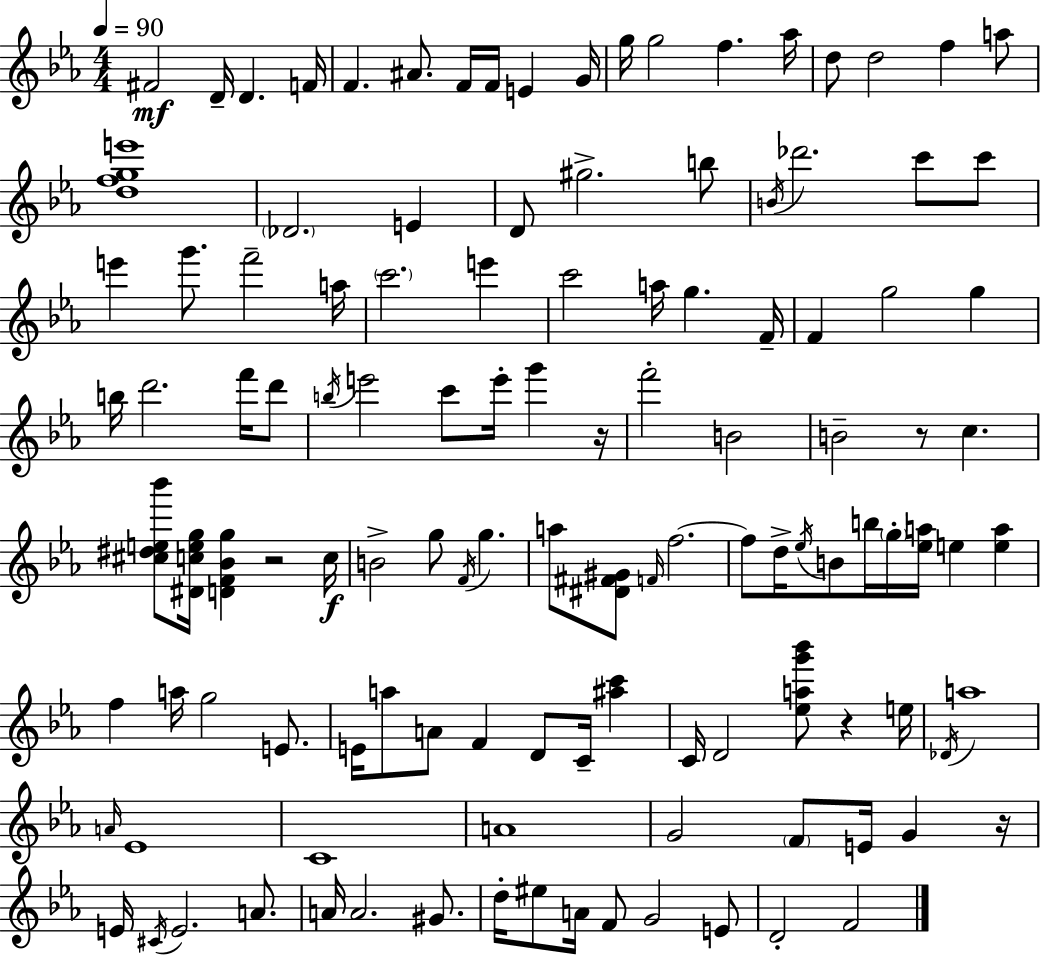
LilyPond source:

{
  \clef treble
  \numericTimeSignature
  \time 4/4
  \key ees \major
  \tempo 4 = 90
  fis'2\mf d'16-- d'4. f'16 | f'4. ais'8. f'16 f'16 e'4 g'16 | g''16 g''2 f''4. aes''16 | d''8 d''2 f''4 a''8 | \break <d'' f'' g'' e'''>1 | \parenthesize des'2. e'4 | d'8 gis''2.-> b''8 | \acciaccatura { b'16 } des'''2. c'''8 c'''8 | \break e'''4 g'''8. f'''2-- a''16 | \parenthesize c'''2. e'''4 | c'''2 a''16 g''4. f'16-- | f'4 g''2 g''4 | \break b''16 d'''2. f'''16 d'''8 | \acciaccatura { b''16 } e'''2 c'''8 e'''16-. g'''4 r16 | f'''2-. b'2 | b'2-- r8 c''4. | \break <cis'' dis'' e'' bes'''>8 <dis' c'' e'' g''>16 <d' f' bes' g''>4 r2 c''16\f | b'2-> g''8 \acciaccatura { f'16 } g''4. | a''8 <dis' fis' gis'>8 \grace { f'16 } f''2.~ | f''8 d''16-> \acciaccatura { ees''16 } b'8 b''16 \parenthesize g''16-. <ees'' a''>16 e''4 <e'' a''>4 | \break f''4 a''16 g''2 e'8. | e'16 a''8 a'8 f'4 d'8 c'16-- <ais'' c'''>4 | c'16 d'2 <ees'' a'' g''' bes'''>8 r4 e''16 | \acciaccatura { des'16 } a''1 | \break \grace { a'16 } ees'1 | c'1 | a'1 | g'2 \parenthesize f'8 e'16 g'4 r16 | \break e'16 \acciaccatura { cis'16 } e'2. a'8. | a'16 a'2. gis'8. | d''16-. eis''8 a'16 f'8 g'2 e'8 | d'2-. f'2 | \break \bar "|."
}